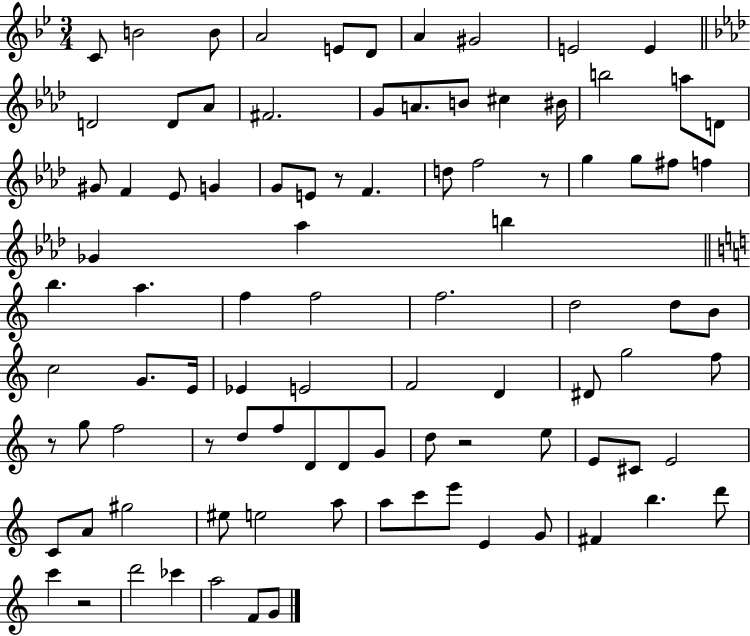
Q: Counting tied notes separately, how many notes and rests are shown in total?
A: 94